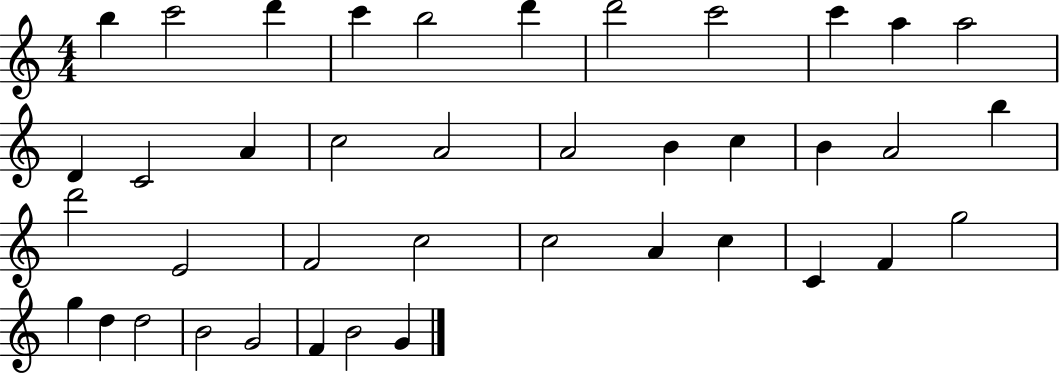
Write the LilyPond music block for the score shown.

{
  \clef treble
  \numericTimeSignature
  \time 4/4
  \key c \major
  b''4 c'''2 d'''4 | c'''4 b''2 d'''4 | d'''2 c'''2 | c'''4 a''4 a''2 | \break d'4 c'2 a'4 | c''2 a'2 | a'2 b'4 c''4 | b'4 a'2 b''4 | \break d'''2 e'2 | f'2 c''2 | c''2 a'4 c''4 | c'4 f'4 g''2 | \break g''4 d''4 d''2 | b'2 g'2 | f'4 b'2 g'4 | \bar "|."
}